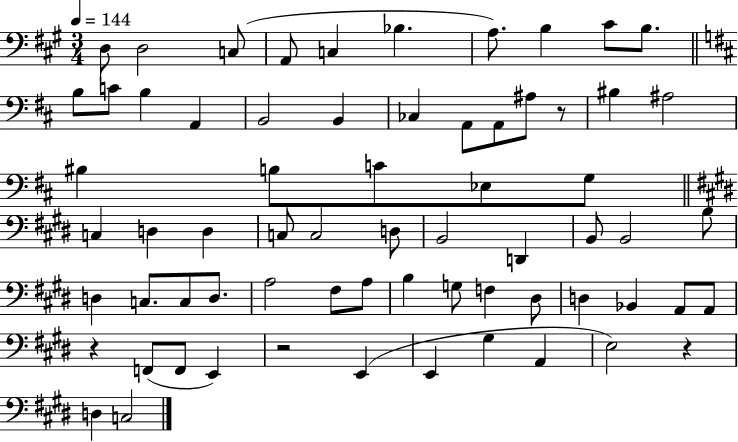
D3/e D3/h C3/e A2/e C3/q Bb3/q. A3/e. B3/q C#4/e B3/e. B3/e C4/e B3/q A2/q B2/h B2/q Cb3/q A2/e A2/e A#3/e R/e B#3/q A#3/h B#3/q B3/e C4/e Eb3/e G3/e C3/q D3/q D3/q C3/e C3/h D3/e B2/h D2/q B2/e B2/h B3/e D3/q C3/e. C3/e D3/e. A3/h F#3/e A3/e B3/q G3/e F3/q D#3/e D3/q Bb2/q A2/e A2/e R/q F2/e F2/e E2/q R/h E2/q E2/q G#3/q A2/q E3/h R/q D3/q C3/h